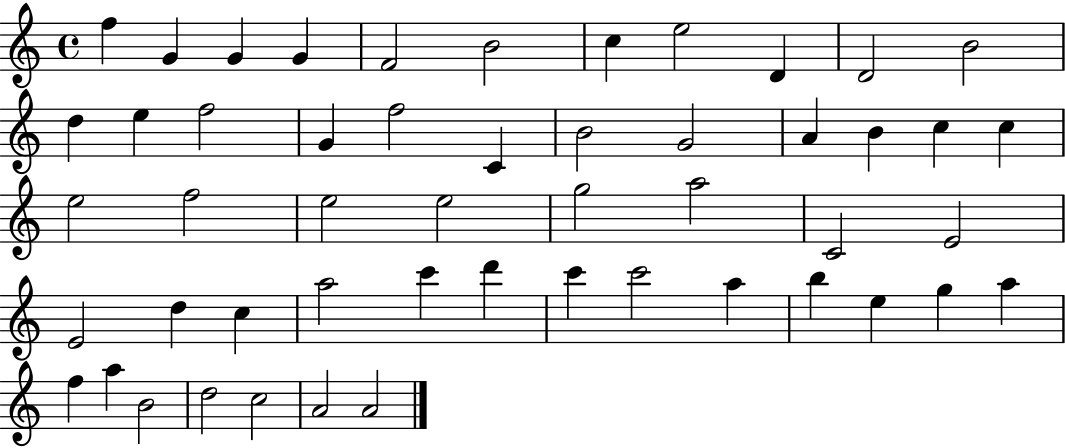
{
  \clef treble
  \time 4/4
  \defaultTimeSignature
  \key c \major
  f''4 g'4 g'4 g'4 | f'2 b'2 | c''4 e''2 d'4 | d'2 b'2 | \break d''4 e''4 f''2 | g'4 f''2 c'4 | b'2 g'2 | a'4 b'4 c''4 c''4 | \break e''2 f''2 | e''2 e''2 | g''2 a''2 | c'2 e'2 | \break e'2 d''4 c''4 | a''2 c'''4 d'''4 | c'''4 c'''2 a''4 | b''4 e''4 g''4 a''4 | \break f''4 a''4 b'2 | d''2 c''2 | a'2 a'2 | \bar "|."
}